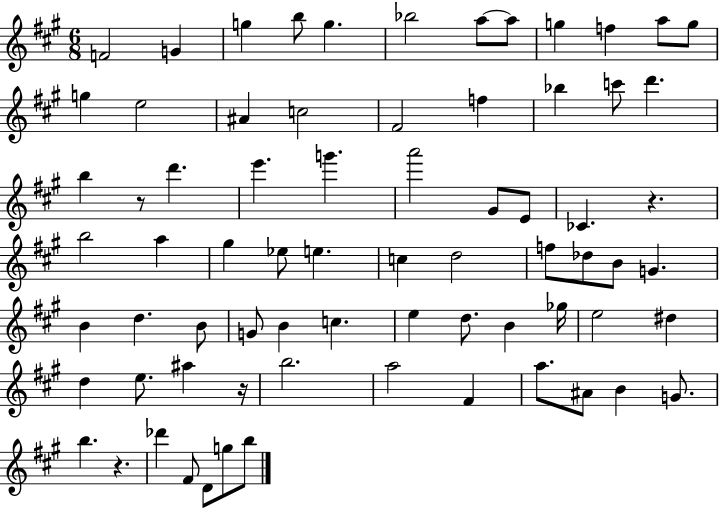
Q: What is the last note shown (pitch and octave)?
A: B5